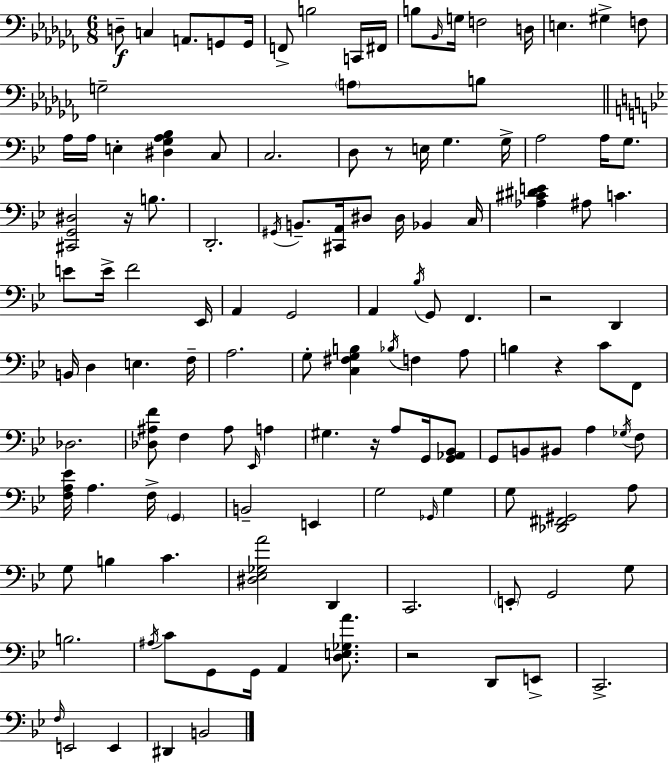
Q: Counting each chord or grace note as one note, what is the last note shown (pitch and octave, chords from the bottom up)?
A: B2